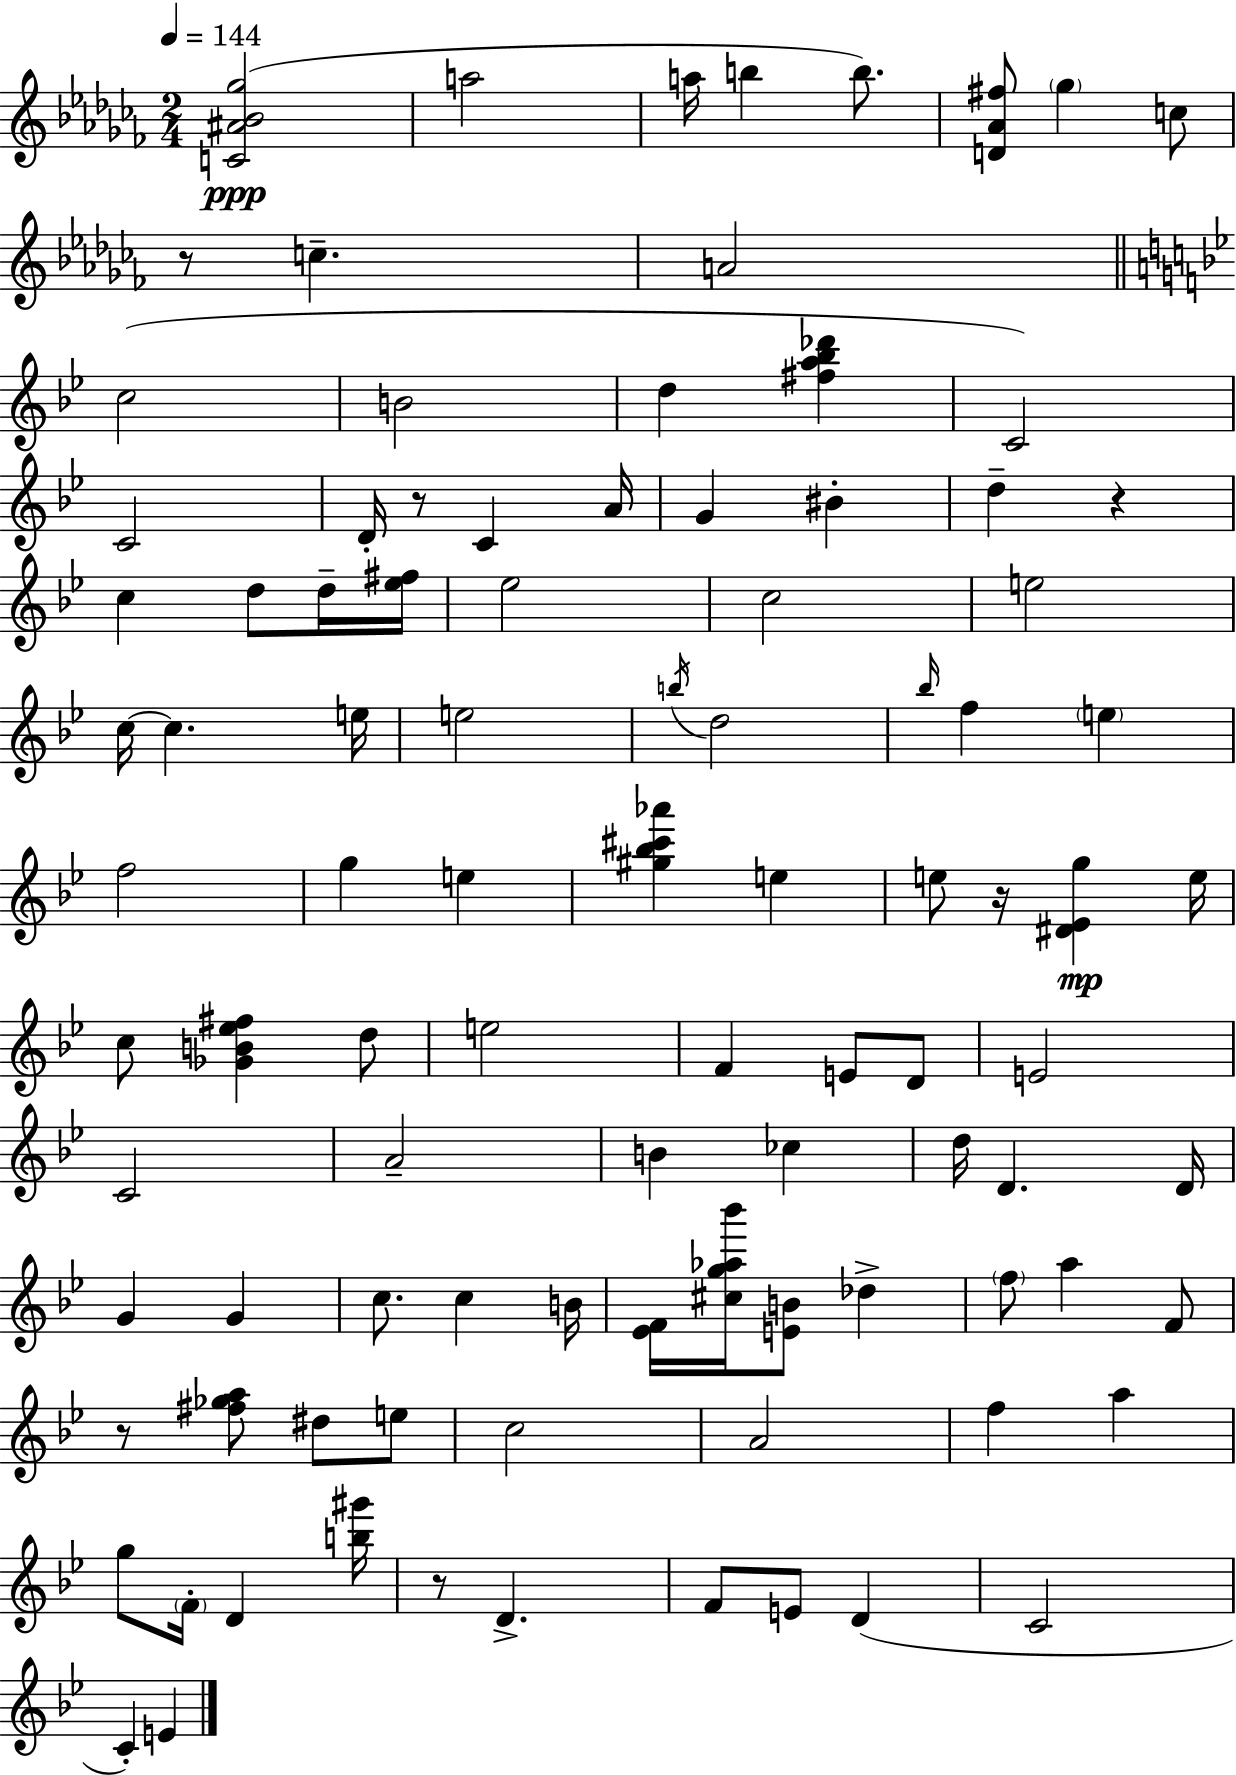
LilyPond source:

{
  \clef treble
  \numericTimeSignature
  \time 2/4
  \key aes \minor
  \tempo 4 = 144
  <c' ais' bes' ges''>2(\ppp | a''2 | a''16 b''4 b''8.) | <d' aes' fis''>8 \parenthesize ges''4 c''8 | \break r8 c''4.-- | a'2 | \bar "||" \break \key bes \major c''2( | b'2 | d''4 <fis'' a'' bes'' des'''>4 | c'2) | \break c'2 | d'16-. r8 c'4 a'16 | g'4 bis'4-. | d''4-- r4 | \break c''4 d''8 d''16-- <ees'' fis''>16 | ees''2 | c''2 | e''2 | \break c''16~ c''4. e''16 | e''2 | \acciaccatura { b''16 } d''2 | \grace { bes''16 } f''4 \parenthesize e''4 | \break f''2 | g''4 e''4 | <gis'' bes'' cis''' aes'''>4 e''4 | e''8 r16 <dis' ees' g''>4\mp e''16 | \break c''8 <ges' b' ees'' fis''>4 d''8 | e''2 | f'4 e'8 d'8 | e'2 | \break c'2 | a'2-- | b'4 ces''4 | d''16 d'4. d'16 | \break g'4 g'4 | c''8. c''4 b'16 | <ees' f'>16 <cis'' g'' aes'' bes'''>16 <e' b'>8 des''4-> | \parenthesize f''8 a''4 f'8 | \break r8 <fis'' ges'' a''>8 dis''8 e''8 | c''2 | a'2 | f''4 a''4 | \break g''8 \parenthesize f'16-. d'4 <b'' gis'''>16 | r8 d'4.-> | f'8 e'8 d'4( | c'2 | \break c'4-.) e'4 | \bar "|."
}